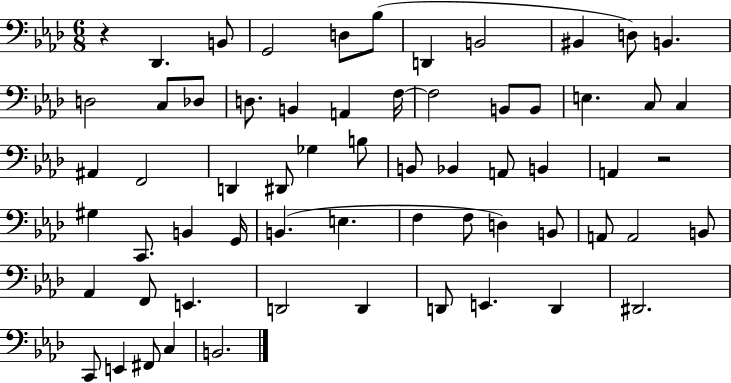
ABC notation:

X:1
T:
M:6/8
L:1/8
K:Ab clef=bass
z2 D,,3 =B,, | G,,4 =D, (B, | =D,,2 =B,,4 | ^B,,2 =D,) =B,,3 |
=D,4 C, _D, | =D,3/2 =B,,2 =A,,2 F,/2- | F,4 =B,, =B,, | =E,3 C, C,2 |
^A,,2 F,,4 | =D,,2 ^D,, _G,2 =B, | =B,, _B,,2 =A,, =B,,2 | =A,,2 z4 |
^G,2 C,,3/2 =B,,2 =G,,/2 | (=B,,3 =E,3 | F,2 F, =D,2) =B,, | =A,, =A,,4 =B,, |
A,,2 F,, =E,,3 | =D,,4 =D,,2 | =D,, =E,,3 =D,,2 | ^D,,6 |
C,, =E,,2 ^F,, C,2 | =B,,6 |]